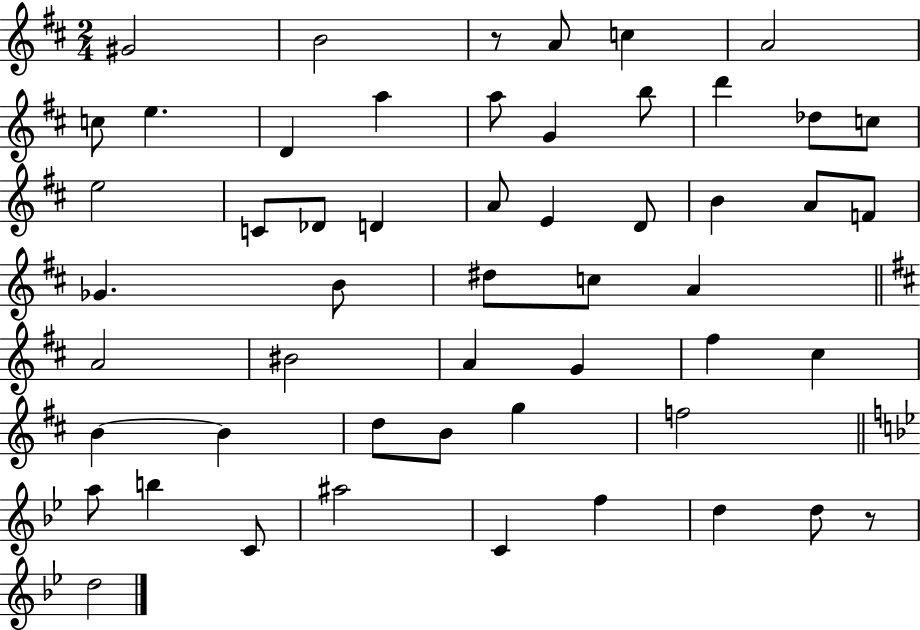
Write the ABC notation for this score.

X:1
T:
M:2/4
L:1/8
K:D
^G4 | B4 | z A =c2 | A4 |
=c e3 | D2 a2 | a G2 b | d'2 _d =c |
e4 | =C _D =D2 | A E2 D | B2 A =F |
_G3 B | ^d =c A2 ||
K:Bm
A4 | ^B4 | A2 G2 | f2 c2 |
B2- B2 | d B g2 | =f4 ||
K:Bb
a =b2 C | ^a4 | C2 f2 | d2 d z |
d4 |]